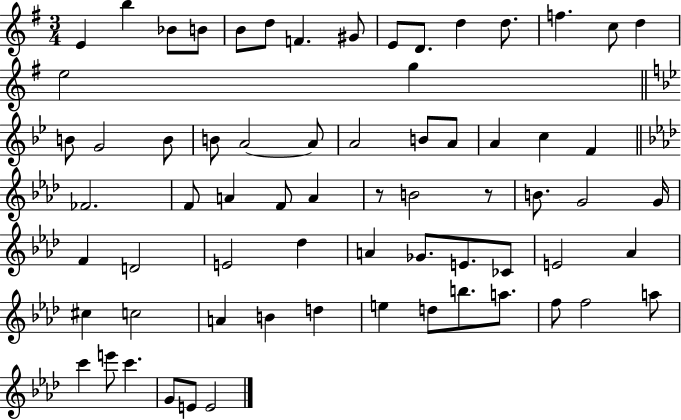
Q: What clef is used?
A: treble